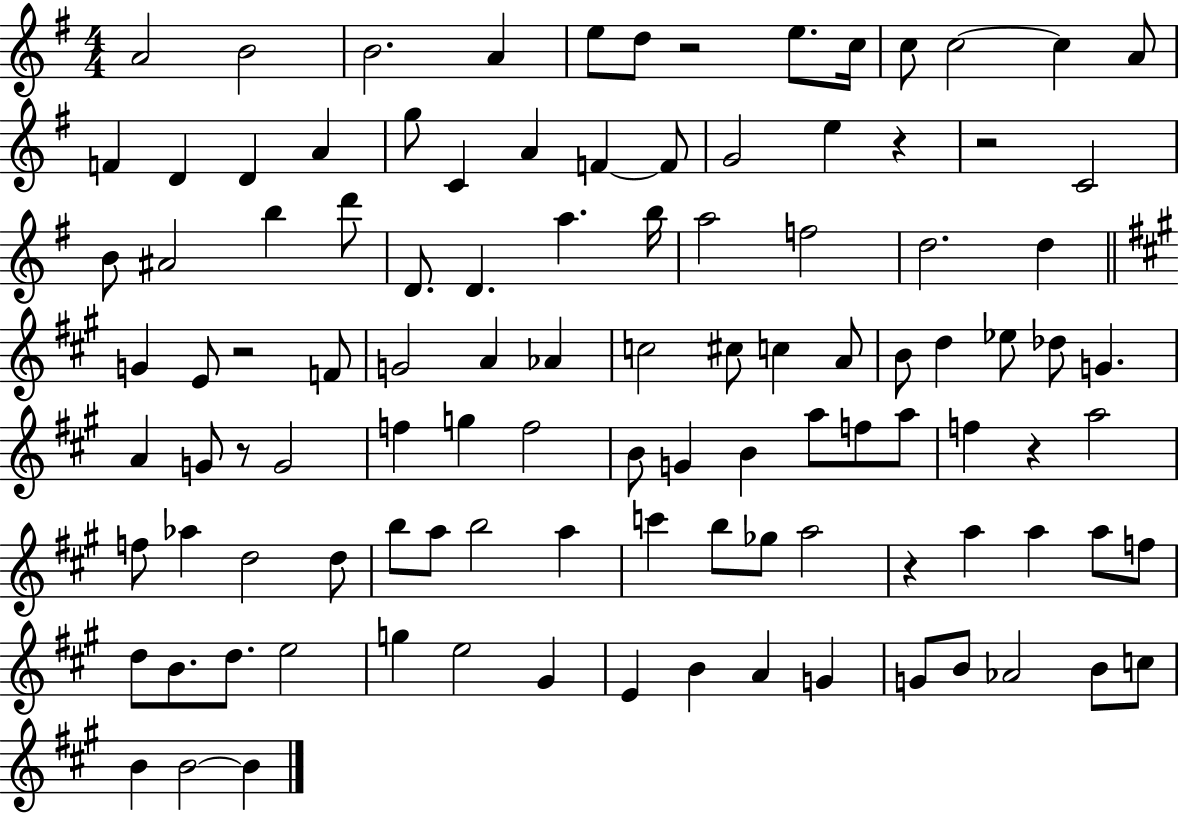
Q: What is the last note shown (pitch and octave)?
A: B4